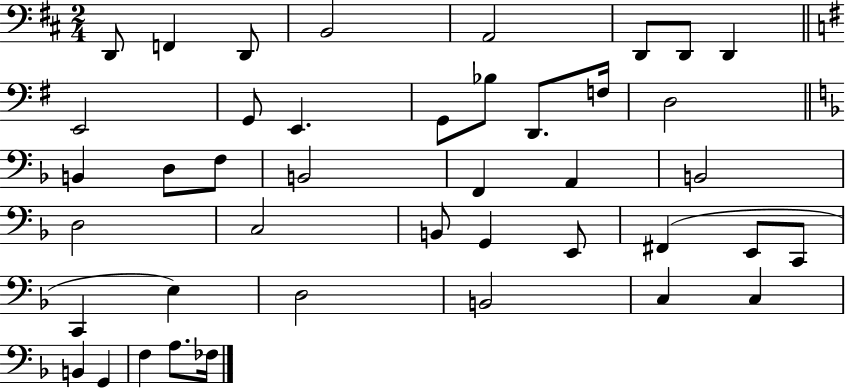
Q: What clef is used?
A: bass